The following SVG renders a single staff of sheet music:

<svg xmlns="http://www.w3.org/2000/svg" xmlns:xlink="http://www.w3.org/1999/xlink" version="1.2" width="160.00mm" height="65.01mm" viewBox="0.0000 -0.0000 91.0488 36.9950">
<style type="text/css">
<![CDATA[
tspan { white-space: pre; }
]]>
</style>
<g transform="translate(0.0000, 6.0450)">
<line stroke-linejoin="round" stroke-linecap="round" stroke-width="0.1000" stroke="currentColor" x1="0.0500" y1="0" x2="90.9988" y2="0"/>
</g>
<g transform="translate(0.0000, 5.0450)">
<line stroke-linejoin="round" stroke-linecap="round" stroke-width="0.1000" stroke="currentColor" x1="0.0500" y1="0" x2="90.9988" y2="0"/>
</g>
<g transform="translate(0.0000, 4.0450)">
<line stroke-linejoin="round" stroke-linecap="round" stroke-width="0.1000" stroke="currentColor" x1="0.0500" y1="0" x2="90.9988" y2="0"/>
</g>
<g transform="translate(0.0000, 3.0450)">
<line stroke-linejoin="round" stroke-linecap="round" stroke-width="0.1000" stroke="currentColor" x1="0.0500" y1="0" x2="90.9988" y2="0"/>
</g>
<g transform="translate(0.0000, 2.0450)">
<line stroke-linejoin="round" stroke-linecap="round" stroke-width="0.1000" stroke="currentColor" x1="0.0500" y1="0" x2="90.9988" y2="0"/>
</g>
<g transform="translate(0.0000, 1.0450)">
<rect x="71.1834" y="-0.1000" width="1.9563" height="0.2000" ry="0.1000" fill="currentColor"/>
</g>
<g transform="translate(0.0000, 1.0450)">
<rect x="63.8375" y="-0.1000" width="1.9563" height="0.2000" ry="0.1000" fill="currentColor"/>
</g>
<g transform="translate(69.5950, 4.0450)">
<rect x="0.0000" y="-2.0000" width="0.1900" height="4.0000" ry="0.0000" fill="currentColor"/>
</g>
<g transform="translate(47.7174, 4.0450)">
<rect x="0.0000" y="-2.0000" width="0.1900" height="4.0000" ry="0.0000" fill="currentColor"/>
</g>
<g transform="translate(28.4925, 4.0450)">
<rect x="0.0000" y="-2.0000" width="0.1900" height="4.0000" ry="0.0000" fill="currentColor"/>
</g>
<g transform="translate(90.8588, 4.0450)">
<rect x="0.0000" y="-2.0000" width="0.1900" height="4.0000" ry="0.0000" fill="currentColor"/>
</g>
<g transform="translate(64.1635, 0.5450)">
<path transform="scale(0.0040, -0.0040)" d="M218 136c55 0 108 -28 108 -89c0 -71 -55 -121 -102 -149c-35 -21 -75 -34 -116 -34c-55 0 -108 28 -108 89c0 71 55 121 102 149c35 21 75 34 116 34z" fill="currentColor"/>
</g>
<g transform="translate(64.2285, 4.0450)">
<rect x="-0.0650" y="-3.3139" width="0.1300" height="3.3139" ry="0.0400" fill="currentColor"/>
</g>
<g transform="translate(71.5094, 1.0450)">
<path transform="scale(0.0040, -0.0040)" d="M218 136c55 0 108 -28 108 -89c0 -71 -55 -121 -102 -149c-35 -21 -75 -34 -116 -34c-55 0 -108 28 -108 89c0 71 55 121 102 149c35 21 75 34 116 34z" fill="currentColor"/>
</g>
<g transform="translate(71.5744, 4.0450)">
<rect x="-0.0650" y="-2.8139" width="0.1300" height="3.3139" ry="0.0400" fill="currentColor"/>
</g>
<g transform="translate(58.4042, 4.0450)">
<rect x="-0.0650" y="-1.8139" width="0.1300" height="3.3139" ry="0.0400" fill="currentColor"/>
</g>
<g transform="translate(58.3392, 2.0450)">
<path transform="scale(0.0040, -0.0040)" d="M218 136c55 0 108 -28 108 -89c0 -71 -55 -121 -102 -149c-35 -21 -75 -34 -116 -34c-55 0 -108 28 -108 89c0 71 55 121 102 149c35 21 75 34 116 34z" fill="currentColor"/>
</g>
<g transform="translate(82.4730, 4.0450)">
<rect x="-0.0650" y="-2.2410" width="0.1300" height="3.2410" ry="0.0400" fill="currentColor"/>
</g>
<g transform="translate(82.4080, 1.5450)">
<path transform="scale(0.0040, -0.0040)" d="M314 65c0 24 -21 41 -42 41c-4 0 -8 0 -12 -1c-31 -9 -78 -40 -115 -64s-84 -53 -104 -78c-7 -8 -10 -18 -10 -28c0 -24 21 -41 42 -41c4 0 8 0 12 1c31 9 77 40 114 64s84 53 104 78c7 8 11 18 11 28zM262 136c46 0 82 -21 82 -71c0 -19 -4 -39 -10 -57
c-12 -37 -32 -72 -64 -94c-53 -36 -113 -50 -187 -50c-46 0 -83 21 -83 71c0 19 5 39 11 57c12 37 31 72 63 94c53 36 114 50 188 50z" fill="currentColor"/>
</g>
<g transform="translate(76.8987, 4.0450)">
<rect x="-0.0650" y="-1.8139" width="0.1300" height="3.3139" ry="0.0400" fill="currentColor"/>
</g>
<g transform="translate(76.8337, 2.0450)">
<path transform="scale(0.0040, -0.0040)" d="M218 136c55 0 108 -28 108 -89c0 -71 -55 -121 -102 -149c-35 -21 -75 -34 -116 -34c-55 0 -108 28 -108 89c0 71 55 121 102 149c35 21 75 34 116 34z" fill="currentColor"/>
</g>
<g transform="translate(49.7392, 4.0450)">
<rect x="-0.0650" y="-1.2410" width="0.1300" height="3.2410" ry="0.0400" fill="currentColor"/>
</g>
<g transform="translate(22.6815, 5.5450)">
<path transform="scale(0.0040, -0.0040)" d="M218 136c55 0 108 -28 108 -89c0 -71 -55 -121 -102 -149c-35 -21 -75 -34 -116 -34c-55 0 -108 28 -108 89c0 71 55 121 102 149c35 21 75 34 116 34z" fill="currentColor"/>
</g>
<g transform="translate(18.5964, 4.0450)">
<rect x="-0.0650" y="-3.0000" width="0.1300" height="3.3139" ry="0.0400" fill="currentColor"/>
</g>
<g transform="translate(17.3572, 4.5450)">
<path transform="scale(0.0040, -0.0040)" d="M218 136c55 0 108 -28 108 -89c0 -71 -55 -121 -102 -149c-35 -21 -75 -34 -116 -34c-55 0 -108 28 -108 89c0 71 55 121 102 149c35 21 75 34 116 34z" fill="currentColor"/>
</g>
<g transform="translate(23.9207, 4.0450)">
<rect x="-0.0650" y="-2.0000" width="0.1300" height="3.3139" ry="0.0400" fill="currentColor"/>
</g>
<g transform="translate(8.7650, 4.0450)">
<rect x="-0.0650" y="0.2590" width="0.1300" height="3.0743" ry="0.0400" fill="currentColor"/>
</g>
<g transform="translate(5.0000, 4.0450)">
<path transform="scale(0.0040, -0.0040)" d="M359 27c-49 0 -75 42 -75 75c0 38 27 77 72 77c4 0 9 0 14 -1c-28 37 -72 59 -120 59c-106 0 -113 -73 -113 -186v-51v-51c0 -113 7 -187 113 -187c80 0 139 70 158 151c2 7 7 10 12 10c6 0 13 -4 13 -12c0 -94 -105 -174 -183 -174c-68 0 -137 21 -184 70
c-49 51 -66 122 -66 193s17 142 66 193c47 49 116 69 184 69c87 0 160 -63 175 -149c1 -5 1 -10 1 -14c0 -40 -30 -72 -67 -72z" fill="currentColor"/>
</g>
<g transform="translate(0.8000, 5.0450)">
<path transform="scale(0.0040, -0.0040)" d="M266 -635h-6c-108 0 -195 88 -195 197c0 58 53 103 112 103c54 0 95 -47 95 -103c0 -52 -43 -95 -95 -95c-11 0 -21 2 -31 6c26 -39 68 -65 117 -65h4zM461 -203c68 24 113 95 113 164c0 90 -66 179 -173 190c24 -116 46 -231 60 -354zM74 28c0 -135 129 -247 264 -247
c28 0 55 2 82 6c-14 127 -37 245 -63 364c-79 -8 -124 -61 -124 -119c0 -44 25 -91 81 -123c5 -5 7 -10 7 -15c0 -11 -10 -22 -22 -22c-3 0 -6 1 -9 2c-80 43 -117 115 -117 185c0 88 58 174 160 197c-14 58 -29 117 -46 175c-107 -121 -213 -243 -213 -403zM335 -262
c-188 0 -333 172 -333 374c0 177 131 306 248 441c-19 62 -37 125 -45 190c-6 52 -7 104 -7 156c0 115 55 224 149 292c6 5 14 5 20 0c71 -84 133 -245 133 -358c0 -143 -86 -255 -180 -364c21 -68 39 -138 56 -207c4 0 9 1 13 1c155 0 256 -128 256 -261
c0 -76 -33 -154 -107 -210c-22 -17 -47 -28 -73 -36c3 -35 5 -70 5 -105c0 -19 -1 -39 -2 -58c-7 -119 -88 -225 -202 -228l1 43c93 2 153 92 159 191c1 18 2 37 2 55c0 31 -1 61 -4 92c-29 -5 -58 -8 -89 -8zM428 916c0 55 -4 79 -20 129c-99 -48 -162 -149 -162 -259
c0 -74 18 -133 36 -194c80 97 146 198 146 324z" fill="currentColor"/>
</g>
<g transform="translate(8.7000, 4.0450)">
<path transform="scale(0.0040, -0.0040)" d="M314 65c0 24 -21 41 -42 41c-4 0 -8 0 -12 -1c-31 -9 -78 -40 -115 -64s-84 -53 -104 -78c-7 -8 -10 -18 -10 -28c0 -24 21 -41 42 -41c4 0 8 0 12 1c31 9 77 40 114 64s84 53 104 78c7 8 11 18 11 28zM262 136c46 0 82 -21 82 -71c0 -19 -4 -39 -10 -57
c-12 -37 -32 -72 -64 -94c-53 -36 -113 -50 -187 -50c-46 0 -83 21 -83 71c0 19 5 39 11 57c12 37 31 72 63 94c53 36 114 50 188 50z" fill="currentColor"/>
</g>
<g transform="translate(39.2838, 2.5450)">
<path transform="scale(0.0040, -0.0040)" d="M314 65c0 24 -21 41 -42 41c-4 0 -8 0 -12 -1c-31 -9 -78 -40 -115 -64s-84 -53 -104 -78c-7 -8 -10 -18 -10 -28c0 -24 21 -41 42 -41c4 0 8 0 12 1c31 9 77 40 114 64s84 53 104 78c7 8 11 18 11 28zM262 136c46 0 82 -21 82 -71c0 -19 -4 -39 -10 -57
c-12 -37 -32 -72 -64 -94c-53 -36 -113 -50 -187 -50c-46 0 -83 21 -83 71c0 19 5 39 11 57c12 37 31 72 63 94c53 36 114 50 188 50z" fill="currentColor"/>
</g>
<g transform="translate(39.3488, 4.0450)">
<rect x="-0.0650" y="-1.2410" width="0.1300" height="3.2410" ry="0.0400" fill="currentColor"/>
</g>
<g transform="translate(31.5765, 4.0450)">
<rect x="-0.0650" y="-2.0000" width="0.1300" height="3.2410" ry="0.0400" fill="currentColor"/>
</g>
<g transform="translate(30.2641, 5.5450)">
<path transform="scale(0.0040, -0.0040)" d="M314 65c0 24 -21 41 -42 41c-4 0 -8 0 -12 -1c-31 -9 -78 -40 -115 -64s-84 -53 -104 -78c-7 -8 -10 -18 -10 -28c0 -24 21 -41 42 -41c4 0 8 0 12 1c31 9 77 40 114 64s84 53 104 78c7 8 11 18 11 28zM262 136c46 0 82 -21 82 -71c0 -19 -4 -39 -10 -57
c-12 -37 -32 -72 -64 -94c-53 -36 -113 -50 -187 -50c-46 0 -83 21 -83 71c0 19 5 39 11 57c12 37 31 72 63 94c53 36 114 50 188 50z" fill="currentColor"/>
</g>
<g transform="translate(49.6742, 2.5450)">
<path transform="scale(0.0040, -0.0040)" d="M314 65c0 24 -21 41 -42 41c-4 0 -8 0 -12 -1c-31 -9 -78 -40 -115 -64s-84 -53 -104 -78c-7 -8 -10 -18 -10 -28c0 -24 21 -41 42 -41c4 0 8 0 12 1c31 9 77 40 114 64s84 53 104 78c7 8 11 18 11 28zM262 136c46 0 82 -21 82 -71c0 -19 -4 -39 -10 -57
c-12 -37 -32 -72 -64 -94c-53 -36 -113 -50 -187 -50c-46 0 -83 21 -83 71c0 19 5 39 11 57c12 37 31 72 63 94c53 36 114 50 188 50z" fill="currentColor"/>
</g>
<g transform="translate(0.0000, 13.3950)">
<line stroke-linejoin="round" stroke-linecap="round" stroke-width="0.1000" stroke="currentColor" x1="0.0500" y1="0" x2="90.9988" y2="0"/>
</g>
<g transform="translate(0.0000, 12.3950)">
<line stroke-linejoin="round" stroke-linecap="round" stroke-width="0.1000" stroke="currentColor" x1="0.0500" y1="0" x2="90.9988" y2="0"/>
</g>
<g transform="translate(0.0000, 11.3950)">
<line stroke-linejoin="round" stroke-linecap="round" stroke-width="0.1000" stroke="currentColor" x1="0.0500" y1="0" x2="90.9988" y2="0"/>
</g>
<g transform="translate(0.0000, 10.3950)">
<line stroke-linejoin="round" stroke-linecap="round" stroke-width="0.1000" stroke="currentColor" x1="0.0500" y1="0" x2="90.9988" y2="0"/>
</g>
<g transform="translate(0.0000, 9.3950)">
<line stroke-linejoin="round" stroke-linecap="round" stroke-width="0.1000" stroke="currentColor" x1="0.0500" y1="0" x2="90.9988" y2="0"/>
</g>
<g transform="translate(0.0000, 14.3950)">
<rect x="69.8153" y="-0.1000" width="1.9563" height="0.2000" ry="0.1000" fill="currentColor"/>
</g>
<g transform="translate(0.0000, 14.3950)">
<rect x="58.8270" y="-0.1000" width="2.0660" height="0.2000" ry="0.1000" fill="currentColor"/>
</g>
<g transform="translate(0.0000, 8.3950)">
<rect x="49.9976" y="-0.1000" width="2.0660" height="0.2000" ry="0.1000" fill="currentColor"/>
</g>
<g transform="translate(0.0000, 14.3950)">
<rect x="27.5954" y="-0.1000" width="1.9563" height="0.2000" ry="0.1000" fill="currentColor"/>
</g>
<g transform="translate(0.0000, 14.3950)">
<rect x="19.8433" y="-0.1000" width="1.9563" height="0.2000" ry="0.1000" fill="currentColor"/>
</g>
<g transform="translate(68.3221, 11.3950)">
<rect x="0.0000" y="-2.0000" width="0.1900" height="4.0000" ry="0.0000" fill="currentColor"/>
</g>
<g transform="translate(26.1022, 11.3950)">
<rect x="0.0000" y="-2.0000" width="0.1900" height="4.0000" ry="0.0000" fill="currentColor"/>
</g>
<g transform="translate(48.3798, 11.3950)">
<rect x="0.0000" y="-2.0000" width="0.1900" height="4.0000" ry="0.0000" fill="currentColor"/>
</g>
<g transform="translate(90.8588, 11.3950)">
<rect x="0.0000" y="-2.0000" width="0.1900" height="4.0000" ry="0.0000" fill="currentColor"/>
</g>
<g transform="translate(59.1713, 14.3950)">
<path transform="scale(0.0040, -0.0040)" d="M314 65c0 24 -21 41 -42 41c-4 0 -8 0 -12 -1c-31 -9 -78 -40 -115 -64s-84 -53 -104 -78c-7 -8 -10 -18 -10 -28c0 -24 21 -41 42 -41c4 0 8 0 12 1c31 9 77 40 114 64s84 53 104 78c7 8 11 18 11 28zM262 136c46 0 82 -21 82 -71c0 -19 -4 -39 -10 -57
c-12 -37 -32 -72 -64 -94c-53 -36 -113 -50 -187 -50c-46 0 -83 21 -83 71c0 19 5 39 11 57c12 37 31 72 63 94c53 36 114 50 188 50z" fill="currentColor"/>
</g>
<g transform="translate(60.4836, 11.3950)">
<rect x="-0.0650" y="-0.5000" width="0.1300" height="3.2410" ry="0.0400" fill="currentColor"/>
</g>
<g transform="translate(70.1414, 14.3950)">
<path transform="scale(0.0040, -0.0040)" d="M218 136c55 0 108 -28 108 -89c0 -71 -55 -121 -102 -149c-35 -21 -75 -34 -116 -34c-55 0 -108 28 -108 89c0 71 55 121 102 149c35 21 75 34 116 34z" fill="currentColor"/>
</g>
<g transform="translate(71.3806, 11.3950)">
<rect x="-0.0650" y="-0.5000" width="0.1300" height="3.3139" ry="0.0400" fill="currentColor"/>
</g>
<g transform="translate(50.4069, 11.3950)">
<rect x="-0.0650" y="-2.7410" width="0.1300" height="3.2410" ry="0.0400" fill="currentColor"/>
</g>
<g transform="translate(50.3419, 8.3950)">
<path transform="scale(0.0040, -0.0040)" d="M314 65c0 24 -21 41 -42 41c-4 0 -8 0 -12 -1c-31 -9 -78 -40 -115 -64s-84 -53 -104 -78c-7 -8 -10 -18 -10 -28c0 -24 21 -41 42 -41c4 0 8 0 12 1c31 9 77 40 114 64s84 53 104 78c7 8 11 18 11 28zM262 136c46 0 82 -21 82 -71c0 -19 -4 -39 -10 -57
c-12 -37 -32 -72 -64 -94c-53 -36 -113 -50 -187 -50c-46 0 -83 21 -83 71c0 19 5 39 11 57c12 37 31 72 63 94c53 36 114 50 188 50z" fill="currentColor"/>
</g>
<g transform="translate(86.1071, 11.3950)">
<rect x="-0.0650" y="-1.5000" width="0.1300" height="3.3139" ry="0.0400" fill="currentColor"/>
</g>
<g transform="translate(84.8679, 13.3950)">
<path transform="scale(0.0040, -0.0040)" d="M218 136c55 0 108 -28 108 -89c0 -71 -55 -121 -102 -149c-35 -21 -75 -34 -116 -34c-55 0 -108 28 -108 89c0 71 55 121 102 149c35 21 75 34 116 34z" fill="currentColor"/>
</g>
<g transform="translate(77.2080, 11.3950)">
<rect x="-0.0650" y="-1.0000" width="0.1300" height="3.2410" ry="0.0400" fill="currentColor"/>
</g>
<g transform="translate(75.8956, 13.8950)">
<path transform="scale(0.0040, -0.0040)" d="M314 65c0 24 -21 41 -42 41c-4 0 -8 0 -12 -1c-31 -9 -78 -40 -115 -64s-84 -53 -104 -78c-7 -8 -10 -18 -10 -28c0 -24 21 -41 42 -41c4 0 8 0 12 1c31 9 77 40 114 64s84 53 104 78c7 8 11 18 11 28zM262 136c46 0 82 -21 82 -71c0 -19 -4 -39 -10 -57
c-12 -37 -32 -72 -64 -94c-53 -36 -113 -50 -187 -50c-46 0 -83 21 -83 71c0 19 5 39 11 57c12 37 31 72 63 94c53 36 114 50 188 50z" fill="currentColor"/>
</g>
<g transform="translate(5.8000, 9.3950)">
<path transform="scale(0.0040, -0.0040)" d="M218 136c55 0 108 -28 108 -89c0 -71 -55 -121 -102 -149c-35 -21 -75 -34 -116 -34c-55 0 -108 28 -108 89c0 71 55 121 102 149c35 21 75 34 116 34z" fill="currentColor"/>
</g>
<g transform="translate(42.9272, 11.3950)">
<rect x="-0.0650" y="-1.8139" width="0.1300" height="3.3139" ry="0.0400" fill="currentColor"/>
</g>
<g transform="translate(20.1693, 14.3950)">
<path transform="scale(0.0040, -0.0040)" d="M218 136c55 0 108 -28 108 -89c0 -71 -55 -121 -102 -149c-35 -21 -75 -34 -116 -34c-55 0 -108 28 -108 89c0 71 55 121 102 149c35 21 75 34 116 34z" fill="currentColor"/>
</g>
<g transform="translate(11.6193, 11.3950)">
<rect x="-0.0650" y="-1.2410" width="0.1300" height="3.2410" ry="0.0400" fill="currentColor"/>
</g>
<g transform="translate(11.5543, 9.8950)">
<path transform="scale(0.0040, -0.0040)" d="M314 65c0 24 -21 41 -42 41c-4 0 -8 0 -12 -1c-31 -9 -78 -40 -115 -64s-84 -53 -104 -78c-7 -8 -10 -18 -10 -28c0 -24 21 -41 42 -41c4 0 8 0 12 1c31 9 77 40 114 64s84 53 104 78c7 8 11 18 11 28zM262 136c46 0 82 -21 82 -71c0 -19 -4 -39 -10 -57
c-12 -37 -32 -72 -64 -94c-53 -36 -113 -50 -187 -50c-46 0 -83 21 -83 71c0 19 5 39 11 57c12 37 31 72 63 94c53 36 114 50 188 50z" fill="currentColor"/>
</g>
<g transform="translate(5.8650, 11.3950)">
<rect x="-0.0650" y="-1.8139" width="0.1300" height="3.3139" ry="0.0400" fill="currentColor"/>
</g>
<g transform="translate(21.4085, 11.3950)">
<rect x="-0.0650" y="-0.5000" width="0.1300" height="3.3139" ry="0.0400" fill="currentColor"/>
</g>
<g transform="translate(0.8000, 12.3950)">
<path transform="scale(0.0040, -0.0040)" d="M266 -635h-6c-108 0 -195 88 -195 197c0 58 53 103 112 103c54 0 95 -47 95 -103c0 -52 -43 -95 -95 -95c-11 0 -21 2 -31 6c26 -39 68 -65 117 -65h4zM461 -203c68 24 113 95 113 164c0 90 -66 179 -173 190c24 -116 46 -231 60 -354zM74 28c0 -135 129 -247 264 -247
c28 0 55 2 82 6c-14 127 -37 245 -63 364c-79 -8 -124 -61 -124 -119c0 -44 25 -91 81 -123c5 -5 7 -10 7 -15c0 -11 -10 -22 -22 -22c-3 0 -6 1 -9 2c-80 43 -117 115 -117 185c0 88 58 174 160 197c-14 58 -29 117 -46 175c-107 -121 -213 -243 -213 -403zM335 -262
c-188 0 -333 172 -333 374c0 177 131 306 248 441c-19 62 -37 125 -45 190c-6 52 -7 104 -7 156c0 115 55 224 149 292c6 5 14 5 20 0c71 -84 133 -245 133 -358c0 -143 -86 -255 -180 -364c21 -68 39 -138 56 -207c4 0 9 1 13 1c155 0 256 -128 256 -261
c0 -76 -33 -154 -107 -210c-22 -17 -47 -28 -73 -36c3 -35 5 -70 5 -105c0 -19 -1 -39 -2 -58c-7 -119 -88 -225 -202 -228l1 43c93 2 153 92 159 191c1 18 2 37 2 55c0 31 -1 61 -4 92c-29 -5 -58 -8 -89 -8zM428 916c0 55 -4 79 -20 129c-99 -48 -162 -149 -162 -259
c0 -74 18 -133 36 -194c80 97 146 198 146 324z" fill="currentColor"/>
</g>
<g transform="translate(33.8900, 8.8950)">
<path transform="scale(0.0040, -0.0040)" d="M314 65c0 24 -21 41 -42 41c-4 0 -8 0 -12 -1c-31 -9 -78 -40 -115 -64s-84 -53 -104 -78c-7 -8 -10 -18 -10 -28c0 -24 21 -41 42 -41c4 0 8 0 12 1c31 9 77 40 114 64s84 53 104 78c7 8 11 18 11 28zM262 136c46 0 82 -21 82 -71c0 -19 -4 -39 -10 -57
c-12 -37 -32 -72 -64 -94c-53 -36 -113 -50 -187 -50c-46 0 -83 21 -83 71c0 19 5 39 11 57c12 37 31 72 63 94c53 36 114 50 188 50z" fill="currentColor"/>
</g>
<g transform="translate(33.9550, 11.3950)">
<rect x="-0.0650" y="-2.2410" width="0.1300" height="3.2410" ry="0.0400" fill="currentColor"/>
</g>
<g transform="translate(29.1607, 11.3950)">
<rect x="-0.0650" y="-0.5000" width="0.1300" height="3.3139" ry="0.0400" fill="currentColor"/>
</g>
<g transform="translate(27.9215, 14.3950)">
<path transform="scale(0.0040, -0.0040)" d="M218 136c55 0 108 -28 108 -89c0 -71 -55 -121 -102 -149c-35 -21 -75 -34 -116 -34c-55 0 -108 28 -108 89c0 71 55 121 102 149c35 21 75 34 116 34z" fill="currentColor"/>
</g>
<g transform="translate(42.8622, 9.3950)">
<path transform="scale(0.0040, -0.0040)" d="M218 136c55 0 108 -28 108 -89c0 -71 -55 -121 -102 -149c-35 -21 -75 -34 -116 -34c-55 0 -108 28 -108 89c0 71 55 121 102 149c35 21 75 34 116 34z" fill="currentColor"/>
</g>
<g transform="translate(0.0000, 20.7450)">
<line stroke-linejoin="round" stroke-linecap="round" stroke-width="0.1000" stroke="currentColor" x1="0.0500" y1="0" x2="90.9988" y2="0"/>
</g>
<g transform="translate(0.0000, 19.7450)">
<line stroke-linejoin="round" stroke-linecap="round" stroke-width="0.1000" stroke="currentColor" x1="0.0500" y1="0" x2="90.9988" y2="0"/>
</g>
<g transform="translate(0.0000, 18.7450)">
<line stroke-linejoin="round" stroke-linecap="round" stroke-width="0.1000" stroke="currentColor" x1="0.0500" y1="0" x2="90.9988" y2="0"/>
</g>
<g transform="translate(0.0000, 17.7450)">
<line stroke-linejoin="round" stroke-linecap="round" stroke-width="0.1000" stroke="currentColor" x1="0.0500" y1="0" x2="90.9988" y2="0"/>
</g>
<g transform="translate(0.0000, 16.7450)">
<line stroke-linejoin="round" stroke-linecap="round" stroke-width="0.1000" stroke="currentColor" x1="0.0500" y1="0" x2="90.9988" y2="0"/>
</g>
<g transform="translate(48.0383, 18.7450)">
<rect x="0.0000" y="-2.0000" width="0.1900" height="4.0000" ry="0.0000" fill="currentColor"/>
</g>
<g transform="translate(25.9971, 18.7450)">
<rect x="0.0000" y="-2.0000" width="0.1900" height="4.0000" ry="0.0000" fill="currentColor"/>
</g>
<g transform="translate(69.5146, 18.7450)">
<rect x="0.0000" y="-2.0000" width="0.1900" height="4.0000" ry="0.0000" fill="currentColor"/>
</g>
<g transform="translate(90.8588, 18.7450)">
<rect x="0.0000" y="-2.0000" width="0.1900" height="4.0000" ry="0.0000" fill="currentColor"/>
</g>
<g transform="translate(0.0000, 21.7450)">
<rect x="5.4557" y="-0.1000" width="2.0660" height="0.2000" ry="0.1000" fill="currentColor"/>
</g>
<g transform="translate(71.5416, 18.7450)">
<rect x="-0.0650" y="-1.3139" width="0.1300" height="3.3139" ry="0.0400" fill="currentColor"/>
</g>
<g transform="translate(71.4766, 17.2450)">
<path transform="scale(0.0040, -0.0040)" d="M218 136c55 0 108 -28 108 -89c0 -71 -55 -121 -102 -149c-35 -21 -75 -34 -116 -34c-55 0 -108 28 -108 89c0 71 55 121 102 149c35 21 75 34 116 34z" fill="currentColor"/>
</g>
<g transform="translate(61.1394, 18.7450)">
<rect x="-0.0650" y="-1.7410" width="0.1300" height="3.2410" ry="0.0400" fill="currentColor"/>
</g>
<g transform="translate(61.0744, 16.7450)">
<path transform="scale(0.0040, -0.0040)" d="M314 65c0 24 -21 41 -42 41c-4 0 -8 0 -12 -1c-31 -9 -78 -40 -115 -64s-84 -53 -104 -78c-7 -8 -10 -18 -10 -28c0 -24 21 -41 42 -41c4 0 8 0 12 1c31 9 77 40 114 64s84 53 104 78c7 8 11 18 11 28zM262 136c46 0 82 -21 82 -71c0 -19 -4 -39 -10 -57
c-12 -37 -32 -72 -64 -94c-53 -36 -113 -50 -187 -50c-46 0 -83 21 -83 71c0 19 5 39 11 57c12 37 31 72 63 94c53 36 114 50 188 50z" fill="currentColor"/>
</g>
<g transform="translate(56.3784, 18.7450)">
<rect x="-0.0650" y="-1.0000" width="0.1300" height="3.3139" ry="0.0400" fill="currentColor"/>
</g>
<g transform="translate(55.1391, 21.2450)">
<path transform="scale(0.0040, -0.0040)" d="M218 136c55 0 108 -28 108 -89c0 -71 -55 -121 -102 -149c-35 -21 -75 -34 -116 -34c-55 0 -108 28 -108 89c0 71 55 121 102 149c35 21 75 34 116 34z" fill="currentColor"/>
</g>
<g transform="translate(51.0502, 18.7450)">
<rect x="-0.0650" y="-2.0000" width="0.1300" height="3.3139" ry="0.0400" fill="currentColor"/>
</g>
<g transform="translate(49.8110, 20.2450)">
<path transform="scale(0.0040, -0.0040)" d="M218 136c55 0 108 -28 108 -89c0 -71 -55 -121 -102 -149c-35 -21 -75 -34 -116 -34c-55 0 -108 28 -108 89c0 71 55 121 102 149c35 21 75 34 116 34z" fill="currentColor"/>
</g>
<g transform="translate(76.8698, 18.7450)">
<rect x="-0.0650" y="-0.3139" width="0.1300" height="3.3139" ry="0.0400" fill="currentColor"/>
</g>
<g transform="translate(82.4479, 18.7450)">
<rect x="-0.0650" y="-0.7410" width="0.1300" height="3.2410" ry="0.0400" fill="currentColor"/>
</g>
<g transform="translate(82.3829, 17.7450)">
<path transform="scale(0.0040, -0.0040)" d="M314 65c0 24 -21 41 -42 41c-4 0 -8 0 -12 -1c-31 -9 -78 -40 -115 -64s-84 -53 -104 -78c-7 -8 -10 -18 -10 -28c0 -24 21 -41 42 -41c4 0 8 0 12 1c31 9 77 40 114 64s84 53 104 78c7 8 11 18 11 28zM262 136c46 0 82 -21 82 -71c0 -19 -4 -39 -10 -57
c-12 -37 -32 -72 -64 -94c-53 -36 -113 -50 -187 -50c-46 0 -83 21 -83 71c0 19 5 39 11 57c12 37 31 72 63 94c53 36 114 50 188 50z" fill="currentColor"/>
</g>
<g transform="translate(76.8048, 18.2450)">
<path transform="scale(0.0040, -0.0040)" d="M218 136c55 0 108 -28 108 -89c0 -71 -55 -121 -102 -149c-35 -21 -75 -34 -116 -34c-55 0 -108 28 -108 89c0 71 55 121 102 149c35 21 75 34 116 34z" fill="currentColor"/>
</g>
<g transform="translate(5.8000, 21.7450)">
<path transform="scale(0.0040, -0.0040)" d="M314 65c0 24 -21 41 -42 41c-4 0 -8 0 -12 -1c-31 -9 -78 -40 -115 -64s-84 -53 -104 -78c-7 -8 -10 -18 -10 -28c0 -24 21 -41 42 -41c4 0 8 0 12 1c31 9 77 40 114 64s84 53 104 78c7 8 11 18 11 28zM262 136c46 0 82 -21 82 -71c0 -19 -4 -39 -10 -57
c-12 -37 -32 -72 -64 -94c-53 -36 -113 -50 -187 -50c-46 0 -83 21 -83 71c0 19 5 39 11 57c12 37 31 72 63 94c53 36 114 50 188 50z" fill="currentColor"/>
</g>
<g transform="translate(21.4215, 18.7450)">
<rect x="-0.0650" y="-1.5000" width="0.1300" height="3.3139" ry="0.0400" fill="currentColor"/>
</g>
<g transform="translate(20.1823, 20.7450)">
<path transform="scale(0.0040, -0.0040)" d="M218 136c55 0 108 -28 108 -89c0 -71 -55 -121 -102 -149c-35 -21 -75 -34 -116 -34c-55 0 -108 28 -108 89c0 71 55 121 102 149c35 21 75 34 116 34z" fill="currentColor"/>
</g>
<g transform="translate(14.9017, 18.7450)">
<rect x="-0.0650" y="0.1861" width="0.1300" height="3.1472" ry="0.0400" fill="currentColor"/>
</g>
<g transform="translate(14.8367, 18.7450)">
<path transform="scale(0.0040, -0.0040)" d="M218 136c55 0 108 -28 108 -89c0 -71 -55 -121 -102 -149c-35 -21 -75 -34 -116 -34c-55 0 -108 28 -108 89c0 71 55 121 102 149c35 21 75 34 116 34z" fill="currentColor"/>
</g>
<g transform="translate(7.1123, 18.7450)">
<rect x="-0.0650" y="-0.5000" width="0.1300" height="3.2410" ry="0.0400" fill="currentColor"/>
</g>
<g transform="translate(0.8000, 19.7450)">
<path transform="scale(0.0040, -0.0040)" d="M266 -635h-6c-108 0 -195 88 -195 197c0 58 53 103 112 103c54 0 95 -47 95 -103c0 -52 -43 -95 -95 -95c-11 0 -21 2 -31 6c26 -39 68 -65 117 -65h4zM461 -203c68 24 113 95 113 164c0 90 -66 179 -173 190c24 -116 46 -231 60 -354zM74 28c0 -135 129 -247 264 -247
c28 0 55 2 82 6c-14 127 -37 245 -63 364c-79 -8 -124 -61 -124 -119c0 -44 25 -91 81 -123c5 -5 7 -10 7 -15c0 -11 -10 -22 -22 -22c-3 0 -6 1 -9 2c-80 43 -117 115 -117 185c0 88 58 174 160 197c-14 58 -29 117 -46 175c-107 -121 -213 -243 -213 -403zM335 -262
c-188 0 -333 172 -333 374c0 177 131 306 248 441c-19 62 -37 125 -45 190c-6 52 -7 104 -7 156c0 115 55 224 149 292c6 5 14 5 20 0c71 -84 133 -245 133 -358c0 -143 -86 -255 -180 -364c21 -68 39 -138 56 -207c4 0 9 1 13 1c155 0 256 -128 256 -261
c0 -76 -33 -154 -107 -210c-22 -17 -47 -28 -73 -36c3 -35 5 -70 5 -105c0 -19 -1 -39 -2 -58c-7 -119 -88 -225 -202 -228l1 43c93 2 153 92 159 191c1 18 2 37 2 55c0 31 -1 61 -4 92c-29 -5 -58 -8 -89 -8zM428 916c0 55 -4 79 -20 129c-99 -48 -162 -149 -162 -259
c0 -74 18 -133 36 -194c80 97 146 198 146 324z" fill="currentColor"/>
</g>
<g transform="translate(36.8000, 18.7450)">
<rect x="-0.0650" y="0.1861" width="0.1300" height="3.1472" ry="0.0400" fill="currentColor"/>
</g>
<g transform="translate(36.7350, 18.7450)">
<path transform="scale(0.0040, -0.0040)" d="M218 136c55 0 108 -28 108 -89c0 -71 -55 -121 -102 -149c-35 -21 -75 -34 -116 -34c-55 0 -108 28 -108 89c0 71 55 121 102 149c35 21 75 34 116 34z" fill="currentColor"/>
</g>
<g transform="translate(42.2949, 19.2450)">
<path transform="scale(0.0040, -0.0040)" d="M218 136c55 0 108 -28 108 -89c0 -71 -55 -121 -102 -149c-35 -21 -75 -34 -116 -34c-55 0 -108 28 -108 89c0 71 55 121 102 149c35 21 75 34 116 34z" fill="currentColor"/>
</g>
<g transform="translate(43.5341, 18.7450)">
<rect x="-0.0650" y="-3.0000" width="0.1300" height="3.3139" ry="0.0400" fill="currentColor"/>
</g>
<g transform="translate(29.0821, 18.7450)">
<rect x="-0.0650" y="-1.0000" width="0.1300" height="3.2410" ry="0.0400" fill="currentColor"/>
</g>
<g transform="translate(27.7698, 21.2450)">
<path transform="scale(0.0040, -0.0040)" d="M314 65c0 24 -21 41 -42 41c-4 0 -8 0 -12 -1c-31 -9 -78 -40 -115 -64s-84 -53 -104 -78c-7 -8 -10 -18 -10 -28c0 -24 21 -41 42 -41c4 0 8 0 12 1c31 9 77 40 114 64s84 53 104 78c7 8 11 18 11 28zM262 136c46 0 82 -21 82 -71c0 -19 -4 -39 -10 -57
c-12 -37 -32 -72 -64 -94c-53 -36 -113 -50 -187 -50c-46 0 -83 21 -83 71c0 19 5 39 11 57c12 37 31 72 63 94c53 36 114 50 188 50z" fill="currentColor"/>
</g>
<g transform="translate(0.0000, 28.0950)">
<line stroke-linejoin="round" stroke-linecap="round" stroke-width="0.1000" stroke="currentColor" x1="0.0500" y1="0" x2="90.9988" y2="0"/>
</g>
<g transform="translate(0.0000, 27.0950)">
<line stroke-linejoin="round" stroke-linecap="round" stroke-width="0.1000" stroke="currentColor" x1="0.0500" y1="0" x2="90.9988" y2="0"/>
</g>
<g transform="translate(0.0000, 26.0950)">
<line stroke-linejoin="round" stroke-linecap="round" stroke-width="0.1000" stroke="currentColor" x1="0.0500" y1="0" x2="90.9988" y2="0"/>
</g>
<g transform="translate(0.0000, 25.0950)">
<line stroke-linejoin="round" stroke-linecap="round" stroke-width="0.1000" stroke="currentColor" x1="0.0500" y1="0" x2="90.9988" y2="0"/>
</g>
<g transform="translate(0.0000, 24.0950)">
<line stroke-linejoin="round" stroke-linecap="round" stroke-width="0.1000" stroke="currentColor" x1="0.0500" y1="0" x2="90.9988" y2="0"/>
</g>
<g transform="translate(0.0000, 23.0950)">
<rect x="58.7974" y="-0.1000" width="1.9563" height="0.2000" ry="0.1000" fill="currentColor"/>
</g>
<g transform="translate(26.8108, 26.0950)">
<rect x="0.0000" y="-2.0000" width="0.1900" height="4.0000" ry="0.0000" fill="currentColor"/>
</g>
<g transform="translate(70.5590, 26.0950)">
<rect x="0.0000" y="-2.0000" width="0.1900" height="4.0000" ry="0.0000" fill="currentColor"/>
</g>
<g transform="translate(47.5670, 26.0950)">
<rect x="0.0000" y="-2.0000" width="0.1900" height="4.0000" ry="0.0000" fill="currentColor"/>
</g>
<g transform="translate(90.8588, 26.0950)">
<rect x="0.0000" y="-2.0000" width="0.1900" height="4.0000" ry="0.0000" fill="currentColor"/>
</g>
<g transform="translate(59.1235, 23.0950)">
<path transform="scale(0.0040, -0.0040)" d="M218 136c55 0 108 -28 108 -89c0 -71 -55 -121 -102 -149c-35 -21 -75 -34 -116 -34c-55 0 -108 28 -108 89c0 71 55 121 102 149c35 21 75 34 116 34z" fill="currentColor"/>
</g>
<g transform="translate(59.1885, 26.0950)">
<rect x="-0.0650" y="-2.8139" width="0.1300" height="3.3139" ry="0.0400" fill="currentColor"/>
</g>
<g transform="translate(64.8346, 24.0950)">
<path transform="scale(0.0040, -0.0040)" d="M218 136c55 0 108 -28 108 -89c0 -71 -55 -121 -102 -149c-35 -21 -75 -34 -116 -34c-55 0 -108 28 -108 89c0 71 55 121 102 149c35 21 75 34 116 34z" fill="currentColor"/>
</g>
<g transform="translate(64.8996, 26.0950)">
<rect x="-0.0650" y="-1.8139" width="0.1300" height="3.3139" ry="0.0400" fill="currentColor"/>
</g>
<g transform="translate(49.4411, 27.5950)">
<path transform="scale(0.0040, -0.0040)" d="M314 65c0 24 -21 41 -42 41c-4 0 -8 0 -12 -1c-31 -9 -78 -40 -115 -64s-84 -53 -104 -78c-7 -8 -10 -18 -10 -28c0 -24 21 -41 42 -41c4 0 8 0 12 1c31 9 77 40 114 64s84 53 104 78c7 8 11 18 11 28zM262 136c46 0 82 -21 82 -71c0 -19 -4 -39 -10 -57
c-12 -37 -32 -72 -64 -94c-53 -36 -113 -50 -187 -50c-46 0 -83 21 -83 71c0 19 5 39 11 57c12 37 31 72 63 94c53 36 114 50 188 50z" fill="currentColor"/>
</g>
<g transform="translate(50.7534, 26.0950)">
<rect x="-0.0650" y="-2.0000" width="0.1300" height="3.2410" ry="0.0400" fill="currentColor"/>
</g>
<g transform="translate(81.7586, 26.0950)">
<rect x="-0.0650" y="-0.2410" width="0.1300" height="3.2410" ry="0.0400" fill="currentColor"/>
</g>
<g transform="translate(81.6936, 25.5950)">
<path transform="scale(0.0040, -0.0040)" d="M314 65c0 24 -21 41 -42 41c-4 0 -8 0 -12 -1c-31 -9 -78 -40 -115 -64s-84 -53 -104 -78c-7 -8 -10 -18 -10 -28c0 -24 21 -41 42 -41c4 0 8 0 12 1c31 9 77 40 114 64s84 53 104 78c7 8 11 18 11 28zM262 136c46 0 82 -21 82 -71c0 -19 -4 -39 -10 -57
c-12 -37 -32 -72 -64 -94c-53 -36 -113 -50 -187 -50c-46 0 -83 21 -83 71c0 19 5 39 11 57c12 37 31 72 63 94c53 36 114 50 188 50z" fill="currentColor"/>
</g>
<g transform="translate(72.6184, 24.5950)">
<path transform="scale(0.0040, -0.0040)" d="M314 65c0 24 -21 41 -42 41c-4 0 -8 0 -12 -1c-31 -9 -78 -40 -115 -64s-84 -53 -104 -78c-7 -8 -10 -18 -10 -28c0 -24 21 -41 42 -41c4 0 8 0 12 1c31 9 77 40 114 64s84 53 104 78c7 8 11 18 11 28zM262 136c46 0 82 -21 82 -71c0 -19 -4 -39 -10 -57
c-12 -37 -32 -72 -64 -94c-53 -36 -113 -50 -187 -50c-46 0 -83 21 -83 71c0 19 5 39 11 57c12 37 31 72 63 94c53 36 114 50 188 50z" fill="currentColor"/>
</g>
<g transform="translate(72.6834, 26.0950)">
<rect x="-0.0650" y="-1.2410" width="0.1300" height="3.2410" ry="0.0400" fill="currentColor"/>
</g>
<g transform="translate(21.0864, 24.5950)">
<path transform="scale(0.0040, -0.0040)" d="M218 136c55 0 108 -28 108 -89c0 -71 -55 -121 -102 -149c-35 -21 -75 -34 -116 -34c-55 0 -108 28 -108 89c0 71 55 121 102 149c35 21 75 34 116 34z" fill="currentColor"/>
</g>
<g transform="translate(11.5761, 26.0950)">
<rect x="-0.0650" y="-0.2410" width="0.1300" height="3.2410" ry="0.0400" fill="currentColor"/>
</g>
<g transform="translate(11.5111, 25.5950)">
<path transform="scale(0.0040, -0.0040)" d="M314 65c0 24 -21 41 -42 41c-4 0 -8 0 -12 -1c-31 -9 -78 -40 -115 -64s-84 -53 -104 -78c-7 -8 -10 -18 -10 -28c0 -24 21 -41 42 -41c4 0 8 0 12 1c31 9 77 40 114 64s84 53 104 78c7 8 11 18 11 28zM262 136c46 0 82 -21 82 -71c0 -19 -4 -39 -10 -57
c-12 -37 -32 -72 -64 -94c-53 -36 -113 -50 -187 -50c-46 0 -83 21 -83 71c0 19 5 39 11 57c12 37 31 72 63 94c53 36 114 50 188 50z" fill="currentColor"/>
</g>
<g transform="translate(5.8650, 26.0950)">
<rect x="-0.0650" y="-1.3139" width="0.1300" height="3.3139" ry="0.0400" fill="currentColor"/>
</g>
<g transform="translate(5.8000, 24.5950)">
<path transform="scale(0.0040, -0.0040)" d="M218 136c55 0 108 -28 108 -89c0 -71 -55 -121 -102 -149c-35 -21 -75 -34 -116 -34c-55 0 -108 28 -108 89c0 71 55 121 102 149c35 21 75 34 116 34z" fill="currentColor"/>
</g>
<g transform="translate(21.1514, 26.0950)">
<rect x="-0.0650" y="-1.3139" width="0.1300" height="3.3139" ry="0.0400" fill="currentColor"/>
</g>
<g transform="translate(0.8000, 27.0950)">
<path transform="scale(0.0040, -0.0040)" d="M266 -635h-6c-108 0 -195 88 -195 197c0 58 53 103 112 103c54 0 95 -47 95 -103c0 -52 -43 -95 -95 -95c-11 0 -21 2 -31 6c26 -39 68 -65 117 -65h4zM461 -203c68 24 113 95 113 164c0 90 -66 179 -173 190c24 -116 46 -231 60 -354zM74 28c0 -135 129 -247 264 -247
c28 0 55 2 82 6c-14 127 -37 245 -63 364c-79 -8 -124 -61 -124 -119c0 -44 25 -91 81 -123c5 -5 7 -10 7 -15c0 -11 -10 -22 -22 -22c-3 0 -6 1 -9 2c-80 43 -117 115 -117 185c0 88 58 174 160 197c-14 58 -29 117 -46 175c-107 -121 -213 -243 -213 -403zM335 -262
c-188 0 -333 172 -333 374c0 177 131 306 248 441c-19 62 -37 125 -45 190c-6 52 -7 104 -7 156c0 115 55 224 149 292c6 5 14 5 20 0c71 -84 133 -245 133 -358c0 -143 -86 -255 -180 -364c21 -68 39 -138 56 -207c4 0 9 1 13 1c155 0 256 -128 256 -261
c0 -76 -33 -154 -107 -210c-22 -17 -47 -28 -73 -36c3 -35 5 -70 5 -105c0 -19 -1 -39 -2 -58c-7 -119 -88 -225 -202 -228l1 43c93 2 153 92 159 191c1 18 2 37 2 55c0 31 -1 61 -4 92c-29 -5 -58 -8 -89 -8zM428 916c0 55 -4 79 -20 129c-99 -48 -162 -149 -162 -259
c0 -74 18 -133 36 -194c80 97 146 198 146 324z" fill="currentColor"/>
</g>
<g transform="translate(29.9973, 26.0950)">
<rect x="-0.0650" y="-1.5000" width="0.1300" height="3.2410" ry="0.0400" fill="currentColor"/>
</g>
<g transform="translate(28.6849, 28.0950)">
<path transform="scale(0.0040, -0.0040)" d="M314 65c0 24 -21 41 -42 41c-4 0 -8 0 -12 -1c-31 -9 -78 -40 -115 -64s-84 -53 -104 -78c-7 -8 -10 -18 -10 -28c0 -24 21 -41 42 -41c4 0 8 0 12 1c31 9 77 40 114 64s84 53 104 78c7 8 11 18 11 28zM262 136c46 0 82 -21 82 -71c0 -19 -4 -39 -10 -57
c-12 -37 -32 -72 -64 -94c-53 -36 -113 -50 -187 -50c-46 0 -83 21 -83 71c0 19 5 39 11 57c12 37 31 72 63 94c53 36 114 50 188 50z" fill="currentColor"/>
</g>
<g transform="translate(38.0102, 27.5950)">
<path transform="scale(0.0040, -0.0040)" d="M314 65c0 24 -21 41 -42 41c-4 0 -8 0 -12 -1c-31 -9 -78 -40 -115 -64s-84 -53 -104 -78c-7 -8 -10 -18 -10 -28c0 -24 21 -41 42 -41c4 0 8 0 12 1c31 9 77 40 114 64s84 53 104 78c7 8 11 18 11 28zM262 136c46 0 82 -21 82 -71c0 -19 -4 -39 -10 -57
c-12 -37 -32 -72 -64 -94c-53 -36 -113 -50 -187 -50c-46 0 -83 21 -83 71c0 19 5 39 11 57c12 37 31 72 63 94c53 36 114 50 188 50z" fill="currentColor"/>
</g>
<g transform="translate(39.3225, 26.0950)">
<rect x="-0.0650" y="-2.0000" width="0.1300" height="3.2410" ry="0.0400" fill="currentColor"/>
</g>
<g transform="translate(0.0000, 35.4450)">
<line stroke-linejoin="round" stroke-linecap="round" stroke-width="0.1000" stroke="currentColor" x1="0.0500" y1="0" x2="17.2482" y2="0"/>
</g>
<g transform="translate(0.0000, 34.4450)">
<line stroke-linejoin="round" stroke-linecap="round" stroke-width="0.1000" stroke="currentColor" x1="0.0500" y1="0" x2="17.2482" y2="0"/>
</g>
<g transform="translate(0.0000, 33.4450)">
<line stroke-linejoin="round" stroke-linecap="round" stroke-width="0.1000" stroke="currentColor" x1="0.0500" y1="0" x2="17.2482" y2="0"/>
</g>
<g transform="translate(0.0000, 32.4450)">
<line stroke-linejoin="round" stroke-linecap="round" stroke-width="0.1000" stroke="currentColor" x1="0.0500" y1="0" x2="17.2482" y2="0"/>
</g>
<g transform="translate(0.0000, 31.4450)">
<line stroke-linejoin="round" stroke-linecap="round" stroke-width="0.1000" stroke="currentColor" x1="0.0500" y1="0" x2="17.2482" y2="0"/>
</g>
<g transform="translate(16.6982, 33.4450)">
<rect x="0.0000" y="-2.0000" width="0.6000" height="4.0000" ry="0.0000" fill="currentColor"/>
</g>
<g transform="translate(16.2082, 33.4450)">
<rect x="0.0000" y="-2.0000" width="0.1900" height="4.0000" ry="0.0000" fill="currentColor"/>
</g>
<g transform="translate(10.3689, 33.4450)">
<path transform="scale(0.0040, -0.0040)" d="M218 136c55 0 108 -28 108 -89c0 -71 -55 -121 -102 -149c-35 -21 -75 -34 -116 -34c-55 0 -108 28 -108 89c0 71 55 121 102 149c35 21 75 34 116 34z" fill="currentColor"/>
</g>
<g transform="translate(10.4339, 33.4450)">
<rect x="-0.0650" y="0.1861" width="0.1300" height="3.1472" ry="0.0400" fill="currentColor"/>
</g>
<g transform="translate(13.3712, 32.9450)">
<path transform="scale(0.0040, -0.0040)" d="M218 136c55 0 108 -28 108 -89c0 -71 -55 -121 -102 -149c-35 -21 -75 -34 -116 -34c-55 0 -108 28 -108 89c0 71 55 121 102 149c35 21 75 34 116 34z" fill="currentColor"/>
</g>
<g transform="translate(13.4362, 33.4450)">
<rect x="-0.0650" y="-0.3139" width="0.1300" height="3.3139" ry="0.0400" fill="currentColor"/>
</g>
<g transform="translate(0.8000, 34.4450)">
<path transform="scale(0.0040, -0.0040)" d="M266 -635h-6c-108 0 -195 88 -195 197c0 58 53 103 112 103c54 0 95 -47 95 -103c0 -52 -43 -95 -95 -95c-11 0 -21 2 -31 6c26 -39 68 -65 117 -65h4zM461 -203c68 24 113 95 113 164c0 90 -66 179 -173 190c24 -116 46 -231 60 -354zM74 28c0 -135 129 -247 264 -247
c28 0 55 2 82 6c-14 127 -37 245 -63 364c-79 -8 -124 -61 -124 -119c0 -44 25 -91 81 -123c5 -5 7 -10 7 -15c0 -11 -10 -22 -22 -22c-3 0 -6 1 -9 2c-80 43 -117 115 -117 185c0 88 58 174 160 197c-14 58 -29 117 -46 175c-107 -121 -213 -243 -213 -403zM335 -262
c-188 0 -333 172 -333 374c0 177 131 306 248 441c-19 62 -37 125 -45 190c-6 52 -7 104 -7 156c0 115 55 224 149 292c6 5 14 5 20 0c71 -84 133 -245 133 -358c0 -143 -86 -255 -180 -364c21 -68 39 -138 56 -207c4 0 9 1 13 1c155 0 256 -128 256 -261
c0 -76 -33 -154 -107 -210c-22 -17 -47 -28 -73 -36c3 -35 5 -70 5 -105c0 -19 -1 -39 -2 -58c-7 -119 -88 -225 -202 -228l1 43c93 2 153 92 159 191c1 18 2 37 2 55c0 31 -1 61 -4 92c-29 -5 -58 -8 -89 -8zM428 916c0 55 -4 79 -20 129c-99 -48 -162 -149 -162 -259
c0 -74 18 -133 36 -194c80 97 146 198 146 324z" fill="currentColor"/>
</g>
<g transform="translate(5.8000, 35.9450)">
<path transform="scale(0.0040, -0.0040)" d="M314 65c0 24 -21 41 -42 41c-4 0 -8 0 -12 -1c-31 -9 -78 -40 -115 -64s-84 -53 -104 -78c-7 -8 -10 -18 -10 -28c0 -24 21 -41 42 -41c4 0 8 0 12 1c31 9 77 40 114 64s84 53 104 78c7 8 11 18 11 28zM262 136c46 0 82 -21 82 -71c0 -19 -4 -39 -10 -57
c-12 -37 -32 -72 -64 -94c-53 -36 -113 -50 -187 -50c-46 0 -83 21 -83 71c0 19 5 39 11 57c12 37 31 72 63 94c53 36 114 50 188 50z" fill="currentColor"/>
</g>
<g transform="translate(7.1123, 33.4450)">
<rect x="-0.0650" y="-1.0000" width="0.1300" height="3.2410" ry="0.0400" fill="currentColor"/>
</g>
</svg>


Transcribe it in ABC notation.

X:1
T:
M:C
L:1/8
K:C
B4 A2 F2 | F4 e4 | e4 f2 b2 | a2 f2 g4 |
f2 e4 C2 | C2 g4 f2 | a4 C4 | C2 D4 E2 |
C4 B2 E2 | D4 B2 A2 | F2 D2 f4 | e2 c2 d4 |
e2 c4 e2 | E4 F4 | F4 a2 f2 | e4 c4 |
D4 B2 c2 |]